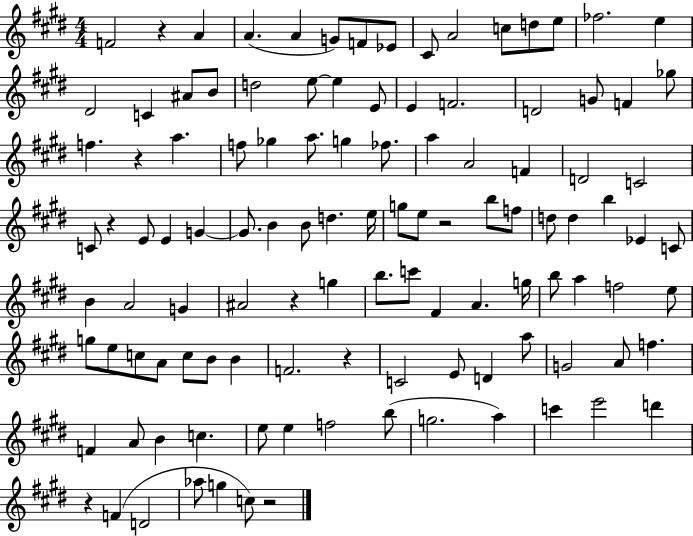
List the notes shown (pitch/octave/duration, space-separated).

F4/h R/q A4/q A4/q. A4/q G4/e F4/e Eb4/e C#4/e A4/h C5/e D5/e E5/e Fb5/h. E5/q D#4/h C4/q A#4/e B4/e D5/h E5/e E5/q E4/e E4/q F4/h. D4/h G4/e F4/q Gb5/e F5/q. R/q A5/q. F5/e Gb5/q A5/e. G5/q Fb5/e. A5/q A4/h F4/q D4/h C4/h C4/e R/q E4/e E4/q G4/q G4/e. B4/q B4/e D5/q. E5/s G5/e E5/e R/h B5/e F5/e D5/e D5/q B5/q Eb4/q C4/e B4/q A4/h G4/q A#4/h R/q G5/q B5/e. C6/e F#4/q A4/q. G5/s B5/e A5/q F5/h E5/e G5/e E5/e C5/e A4/e C5/e B4/e B4/q F4/h. R/q C4/h E4/e D4/q A5/e G4/h A4/e F5/q. F4/q A4/e B4/q C5/q. E5/e E5/q F5/h B5/e G5/h. A5/q C6/q E6/h D6/q R/q F4/q D4/h Ab5/e G5/q C5/e R/h